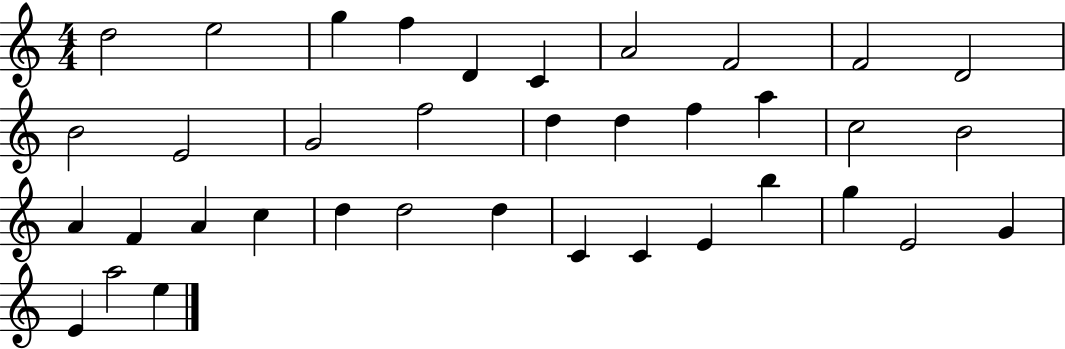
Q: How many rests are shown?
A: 0